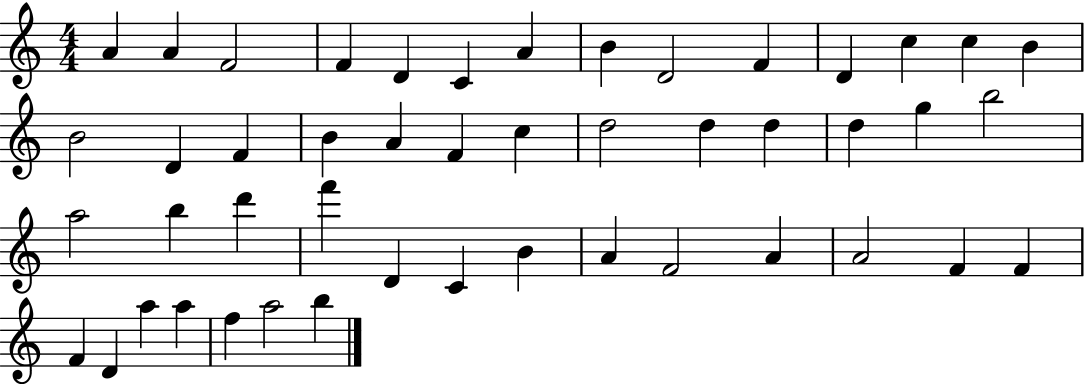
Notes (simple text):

A4/q A4/q F4/h F4/q D4/q C4/q A4/q B4/q D4/h F4/q D4/q C5/q C5/q B4/q B4/h D4/q F4/q B4/q A4/q F4/q C5/q D5/h D5/q D5/q D5/q G5/q B5/h A5/h B5/q D6/q F6/q D4/q C4/q B4/q A4/q F4/h A4/q A4/h F4/q F4/q F4/q D4/q A5/q A5/q F5/q A5/h B5/q